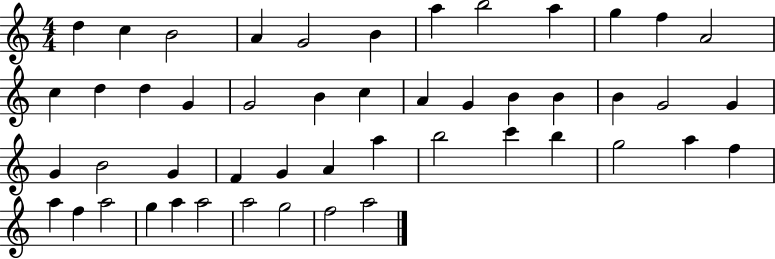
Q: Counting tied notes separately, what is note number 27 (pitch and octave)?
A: G4